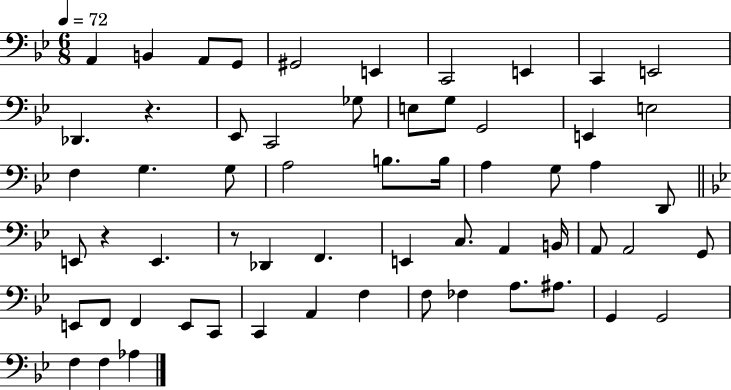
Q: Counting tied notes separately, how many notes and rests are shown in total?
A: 60